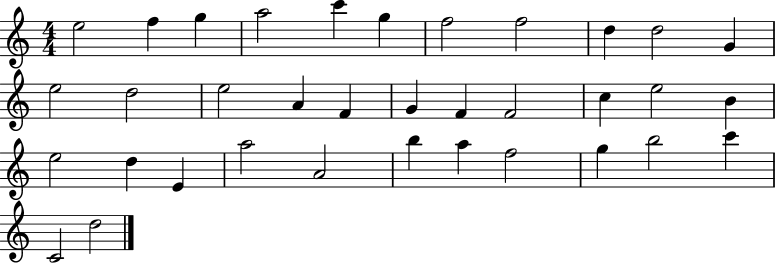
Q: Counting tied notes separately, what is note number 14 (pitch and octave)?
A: E5